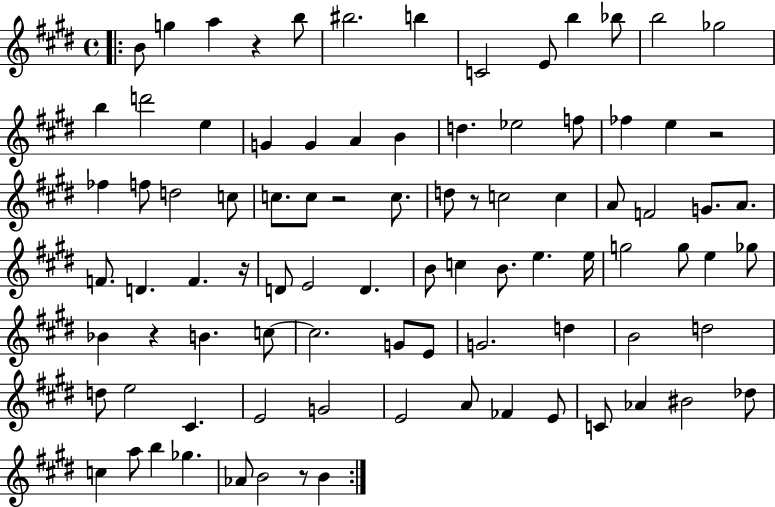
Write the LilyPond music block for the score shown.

{
  \clef treble
  \time 4/4
  \defaultTimeSignature
  \key e \major
  \repeat volta 2 { \bar ".|:" b'8 g''4 a''4 r4 b''8 | bis''2. b''4 | c'2 e'8 b''4 bes''8 | b''2 ges''2 | \break b''4 d'''2 e''4 | g'4 g'4 a'4 b'4 | d''4. ees''2 f''8 | fes''4 e''4 r2 | \break fes''4 f''8 d''2 c''8 | c''8. c''8 r2 c''8. | d''8 r8 c''2 c''4 | a'8 f'2 g'8. a'8. | \break f'8. d'4. f'4. r16 | d'8 e'2 d'4. | b'8 c''4 b'8. e''4. e''16 | g''2 g''8 e''4 ges''8 | \break bes'4 r4 b'4. c''8~ | c''2. g'8 e'8 | g'2. d''4 | b'2 d''2 | \break d''8 e''2 cis'4. | e'2 g'2 | e'2 a'8 fes'4 e'8 | c'8 aes'4 bis'2 des''8 | \break c''4 a''8 b''4 ges''4. | aes'8 b'2 r8 b'4 | }
}